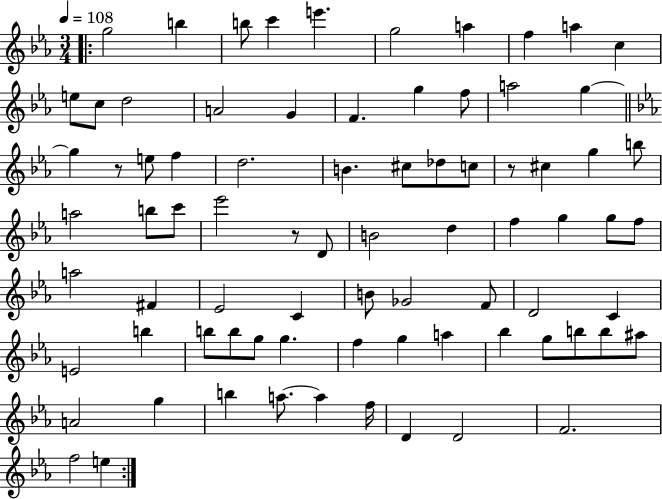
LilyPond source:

{
  \clef treble
  \numericTimeSignature
  \time 3/4
  \key ees \major
  \tempo 4 = 108
  \repeat volta 2 { \bar ".|:" g''2 b''4 | b''8 c'''4 e'''4. | g''2 a''4 | f''4 a''4 c''4 | \break e''8 c''8 d''2 | a'2 g'4 | f'4. g''4 f''8 | a''2 g''4~ | \break \bar "||" \break \key c \minor g''4 r8 e''8 f''4 | d''2. | b'4. cis''8 des''8 c''8 | r8 cis''4 g''4 b''8 | \break a''2 b''8 c'''8 | ees'''2 r8 d'8 | b'2 d''4 | f''4 g''4 g''8 f''8 | \break a''2 fis'4 | ees'2 c'4 | b'8 ges'2 f'8 | d'2 c'4 | \break e'2 b''4 | b''8 b''8 g''8 g''4. | f''4 g''4 a''4 | bes''4 g''8 b''8 b''8 ais''8 | \break a'2 g''4 | b''4 a''8.~ a''4 f''16 | d'4 d'2 | f'2. | \break f''2 e''4 | }
}